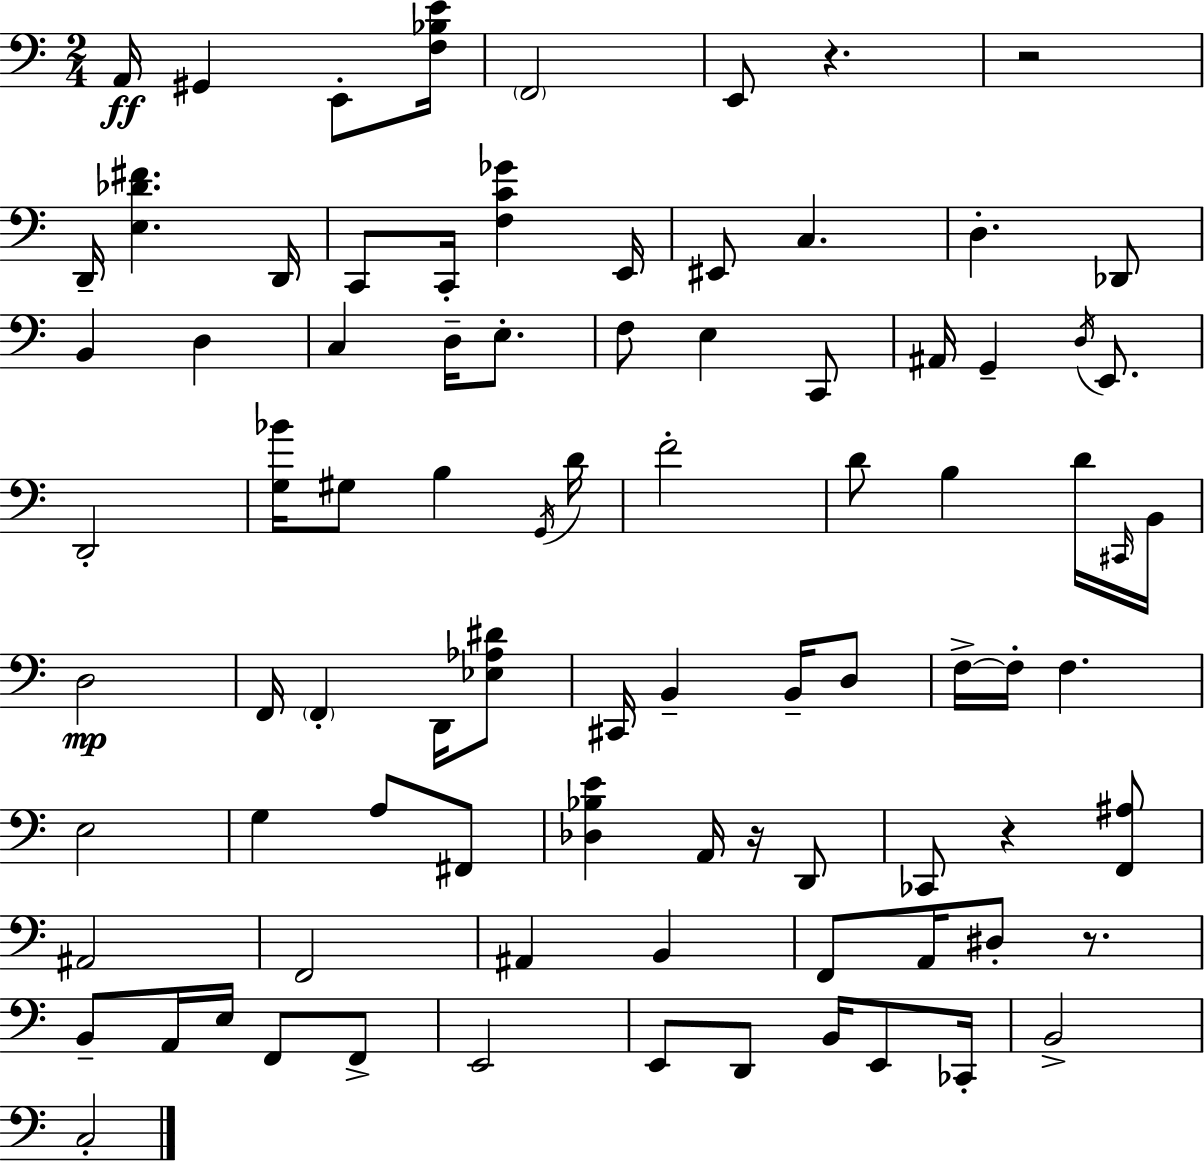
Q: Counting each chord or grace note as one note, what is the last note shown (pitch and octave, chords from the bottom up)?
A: C3